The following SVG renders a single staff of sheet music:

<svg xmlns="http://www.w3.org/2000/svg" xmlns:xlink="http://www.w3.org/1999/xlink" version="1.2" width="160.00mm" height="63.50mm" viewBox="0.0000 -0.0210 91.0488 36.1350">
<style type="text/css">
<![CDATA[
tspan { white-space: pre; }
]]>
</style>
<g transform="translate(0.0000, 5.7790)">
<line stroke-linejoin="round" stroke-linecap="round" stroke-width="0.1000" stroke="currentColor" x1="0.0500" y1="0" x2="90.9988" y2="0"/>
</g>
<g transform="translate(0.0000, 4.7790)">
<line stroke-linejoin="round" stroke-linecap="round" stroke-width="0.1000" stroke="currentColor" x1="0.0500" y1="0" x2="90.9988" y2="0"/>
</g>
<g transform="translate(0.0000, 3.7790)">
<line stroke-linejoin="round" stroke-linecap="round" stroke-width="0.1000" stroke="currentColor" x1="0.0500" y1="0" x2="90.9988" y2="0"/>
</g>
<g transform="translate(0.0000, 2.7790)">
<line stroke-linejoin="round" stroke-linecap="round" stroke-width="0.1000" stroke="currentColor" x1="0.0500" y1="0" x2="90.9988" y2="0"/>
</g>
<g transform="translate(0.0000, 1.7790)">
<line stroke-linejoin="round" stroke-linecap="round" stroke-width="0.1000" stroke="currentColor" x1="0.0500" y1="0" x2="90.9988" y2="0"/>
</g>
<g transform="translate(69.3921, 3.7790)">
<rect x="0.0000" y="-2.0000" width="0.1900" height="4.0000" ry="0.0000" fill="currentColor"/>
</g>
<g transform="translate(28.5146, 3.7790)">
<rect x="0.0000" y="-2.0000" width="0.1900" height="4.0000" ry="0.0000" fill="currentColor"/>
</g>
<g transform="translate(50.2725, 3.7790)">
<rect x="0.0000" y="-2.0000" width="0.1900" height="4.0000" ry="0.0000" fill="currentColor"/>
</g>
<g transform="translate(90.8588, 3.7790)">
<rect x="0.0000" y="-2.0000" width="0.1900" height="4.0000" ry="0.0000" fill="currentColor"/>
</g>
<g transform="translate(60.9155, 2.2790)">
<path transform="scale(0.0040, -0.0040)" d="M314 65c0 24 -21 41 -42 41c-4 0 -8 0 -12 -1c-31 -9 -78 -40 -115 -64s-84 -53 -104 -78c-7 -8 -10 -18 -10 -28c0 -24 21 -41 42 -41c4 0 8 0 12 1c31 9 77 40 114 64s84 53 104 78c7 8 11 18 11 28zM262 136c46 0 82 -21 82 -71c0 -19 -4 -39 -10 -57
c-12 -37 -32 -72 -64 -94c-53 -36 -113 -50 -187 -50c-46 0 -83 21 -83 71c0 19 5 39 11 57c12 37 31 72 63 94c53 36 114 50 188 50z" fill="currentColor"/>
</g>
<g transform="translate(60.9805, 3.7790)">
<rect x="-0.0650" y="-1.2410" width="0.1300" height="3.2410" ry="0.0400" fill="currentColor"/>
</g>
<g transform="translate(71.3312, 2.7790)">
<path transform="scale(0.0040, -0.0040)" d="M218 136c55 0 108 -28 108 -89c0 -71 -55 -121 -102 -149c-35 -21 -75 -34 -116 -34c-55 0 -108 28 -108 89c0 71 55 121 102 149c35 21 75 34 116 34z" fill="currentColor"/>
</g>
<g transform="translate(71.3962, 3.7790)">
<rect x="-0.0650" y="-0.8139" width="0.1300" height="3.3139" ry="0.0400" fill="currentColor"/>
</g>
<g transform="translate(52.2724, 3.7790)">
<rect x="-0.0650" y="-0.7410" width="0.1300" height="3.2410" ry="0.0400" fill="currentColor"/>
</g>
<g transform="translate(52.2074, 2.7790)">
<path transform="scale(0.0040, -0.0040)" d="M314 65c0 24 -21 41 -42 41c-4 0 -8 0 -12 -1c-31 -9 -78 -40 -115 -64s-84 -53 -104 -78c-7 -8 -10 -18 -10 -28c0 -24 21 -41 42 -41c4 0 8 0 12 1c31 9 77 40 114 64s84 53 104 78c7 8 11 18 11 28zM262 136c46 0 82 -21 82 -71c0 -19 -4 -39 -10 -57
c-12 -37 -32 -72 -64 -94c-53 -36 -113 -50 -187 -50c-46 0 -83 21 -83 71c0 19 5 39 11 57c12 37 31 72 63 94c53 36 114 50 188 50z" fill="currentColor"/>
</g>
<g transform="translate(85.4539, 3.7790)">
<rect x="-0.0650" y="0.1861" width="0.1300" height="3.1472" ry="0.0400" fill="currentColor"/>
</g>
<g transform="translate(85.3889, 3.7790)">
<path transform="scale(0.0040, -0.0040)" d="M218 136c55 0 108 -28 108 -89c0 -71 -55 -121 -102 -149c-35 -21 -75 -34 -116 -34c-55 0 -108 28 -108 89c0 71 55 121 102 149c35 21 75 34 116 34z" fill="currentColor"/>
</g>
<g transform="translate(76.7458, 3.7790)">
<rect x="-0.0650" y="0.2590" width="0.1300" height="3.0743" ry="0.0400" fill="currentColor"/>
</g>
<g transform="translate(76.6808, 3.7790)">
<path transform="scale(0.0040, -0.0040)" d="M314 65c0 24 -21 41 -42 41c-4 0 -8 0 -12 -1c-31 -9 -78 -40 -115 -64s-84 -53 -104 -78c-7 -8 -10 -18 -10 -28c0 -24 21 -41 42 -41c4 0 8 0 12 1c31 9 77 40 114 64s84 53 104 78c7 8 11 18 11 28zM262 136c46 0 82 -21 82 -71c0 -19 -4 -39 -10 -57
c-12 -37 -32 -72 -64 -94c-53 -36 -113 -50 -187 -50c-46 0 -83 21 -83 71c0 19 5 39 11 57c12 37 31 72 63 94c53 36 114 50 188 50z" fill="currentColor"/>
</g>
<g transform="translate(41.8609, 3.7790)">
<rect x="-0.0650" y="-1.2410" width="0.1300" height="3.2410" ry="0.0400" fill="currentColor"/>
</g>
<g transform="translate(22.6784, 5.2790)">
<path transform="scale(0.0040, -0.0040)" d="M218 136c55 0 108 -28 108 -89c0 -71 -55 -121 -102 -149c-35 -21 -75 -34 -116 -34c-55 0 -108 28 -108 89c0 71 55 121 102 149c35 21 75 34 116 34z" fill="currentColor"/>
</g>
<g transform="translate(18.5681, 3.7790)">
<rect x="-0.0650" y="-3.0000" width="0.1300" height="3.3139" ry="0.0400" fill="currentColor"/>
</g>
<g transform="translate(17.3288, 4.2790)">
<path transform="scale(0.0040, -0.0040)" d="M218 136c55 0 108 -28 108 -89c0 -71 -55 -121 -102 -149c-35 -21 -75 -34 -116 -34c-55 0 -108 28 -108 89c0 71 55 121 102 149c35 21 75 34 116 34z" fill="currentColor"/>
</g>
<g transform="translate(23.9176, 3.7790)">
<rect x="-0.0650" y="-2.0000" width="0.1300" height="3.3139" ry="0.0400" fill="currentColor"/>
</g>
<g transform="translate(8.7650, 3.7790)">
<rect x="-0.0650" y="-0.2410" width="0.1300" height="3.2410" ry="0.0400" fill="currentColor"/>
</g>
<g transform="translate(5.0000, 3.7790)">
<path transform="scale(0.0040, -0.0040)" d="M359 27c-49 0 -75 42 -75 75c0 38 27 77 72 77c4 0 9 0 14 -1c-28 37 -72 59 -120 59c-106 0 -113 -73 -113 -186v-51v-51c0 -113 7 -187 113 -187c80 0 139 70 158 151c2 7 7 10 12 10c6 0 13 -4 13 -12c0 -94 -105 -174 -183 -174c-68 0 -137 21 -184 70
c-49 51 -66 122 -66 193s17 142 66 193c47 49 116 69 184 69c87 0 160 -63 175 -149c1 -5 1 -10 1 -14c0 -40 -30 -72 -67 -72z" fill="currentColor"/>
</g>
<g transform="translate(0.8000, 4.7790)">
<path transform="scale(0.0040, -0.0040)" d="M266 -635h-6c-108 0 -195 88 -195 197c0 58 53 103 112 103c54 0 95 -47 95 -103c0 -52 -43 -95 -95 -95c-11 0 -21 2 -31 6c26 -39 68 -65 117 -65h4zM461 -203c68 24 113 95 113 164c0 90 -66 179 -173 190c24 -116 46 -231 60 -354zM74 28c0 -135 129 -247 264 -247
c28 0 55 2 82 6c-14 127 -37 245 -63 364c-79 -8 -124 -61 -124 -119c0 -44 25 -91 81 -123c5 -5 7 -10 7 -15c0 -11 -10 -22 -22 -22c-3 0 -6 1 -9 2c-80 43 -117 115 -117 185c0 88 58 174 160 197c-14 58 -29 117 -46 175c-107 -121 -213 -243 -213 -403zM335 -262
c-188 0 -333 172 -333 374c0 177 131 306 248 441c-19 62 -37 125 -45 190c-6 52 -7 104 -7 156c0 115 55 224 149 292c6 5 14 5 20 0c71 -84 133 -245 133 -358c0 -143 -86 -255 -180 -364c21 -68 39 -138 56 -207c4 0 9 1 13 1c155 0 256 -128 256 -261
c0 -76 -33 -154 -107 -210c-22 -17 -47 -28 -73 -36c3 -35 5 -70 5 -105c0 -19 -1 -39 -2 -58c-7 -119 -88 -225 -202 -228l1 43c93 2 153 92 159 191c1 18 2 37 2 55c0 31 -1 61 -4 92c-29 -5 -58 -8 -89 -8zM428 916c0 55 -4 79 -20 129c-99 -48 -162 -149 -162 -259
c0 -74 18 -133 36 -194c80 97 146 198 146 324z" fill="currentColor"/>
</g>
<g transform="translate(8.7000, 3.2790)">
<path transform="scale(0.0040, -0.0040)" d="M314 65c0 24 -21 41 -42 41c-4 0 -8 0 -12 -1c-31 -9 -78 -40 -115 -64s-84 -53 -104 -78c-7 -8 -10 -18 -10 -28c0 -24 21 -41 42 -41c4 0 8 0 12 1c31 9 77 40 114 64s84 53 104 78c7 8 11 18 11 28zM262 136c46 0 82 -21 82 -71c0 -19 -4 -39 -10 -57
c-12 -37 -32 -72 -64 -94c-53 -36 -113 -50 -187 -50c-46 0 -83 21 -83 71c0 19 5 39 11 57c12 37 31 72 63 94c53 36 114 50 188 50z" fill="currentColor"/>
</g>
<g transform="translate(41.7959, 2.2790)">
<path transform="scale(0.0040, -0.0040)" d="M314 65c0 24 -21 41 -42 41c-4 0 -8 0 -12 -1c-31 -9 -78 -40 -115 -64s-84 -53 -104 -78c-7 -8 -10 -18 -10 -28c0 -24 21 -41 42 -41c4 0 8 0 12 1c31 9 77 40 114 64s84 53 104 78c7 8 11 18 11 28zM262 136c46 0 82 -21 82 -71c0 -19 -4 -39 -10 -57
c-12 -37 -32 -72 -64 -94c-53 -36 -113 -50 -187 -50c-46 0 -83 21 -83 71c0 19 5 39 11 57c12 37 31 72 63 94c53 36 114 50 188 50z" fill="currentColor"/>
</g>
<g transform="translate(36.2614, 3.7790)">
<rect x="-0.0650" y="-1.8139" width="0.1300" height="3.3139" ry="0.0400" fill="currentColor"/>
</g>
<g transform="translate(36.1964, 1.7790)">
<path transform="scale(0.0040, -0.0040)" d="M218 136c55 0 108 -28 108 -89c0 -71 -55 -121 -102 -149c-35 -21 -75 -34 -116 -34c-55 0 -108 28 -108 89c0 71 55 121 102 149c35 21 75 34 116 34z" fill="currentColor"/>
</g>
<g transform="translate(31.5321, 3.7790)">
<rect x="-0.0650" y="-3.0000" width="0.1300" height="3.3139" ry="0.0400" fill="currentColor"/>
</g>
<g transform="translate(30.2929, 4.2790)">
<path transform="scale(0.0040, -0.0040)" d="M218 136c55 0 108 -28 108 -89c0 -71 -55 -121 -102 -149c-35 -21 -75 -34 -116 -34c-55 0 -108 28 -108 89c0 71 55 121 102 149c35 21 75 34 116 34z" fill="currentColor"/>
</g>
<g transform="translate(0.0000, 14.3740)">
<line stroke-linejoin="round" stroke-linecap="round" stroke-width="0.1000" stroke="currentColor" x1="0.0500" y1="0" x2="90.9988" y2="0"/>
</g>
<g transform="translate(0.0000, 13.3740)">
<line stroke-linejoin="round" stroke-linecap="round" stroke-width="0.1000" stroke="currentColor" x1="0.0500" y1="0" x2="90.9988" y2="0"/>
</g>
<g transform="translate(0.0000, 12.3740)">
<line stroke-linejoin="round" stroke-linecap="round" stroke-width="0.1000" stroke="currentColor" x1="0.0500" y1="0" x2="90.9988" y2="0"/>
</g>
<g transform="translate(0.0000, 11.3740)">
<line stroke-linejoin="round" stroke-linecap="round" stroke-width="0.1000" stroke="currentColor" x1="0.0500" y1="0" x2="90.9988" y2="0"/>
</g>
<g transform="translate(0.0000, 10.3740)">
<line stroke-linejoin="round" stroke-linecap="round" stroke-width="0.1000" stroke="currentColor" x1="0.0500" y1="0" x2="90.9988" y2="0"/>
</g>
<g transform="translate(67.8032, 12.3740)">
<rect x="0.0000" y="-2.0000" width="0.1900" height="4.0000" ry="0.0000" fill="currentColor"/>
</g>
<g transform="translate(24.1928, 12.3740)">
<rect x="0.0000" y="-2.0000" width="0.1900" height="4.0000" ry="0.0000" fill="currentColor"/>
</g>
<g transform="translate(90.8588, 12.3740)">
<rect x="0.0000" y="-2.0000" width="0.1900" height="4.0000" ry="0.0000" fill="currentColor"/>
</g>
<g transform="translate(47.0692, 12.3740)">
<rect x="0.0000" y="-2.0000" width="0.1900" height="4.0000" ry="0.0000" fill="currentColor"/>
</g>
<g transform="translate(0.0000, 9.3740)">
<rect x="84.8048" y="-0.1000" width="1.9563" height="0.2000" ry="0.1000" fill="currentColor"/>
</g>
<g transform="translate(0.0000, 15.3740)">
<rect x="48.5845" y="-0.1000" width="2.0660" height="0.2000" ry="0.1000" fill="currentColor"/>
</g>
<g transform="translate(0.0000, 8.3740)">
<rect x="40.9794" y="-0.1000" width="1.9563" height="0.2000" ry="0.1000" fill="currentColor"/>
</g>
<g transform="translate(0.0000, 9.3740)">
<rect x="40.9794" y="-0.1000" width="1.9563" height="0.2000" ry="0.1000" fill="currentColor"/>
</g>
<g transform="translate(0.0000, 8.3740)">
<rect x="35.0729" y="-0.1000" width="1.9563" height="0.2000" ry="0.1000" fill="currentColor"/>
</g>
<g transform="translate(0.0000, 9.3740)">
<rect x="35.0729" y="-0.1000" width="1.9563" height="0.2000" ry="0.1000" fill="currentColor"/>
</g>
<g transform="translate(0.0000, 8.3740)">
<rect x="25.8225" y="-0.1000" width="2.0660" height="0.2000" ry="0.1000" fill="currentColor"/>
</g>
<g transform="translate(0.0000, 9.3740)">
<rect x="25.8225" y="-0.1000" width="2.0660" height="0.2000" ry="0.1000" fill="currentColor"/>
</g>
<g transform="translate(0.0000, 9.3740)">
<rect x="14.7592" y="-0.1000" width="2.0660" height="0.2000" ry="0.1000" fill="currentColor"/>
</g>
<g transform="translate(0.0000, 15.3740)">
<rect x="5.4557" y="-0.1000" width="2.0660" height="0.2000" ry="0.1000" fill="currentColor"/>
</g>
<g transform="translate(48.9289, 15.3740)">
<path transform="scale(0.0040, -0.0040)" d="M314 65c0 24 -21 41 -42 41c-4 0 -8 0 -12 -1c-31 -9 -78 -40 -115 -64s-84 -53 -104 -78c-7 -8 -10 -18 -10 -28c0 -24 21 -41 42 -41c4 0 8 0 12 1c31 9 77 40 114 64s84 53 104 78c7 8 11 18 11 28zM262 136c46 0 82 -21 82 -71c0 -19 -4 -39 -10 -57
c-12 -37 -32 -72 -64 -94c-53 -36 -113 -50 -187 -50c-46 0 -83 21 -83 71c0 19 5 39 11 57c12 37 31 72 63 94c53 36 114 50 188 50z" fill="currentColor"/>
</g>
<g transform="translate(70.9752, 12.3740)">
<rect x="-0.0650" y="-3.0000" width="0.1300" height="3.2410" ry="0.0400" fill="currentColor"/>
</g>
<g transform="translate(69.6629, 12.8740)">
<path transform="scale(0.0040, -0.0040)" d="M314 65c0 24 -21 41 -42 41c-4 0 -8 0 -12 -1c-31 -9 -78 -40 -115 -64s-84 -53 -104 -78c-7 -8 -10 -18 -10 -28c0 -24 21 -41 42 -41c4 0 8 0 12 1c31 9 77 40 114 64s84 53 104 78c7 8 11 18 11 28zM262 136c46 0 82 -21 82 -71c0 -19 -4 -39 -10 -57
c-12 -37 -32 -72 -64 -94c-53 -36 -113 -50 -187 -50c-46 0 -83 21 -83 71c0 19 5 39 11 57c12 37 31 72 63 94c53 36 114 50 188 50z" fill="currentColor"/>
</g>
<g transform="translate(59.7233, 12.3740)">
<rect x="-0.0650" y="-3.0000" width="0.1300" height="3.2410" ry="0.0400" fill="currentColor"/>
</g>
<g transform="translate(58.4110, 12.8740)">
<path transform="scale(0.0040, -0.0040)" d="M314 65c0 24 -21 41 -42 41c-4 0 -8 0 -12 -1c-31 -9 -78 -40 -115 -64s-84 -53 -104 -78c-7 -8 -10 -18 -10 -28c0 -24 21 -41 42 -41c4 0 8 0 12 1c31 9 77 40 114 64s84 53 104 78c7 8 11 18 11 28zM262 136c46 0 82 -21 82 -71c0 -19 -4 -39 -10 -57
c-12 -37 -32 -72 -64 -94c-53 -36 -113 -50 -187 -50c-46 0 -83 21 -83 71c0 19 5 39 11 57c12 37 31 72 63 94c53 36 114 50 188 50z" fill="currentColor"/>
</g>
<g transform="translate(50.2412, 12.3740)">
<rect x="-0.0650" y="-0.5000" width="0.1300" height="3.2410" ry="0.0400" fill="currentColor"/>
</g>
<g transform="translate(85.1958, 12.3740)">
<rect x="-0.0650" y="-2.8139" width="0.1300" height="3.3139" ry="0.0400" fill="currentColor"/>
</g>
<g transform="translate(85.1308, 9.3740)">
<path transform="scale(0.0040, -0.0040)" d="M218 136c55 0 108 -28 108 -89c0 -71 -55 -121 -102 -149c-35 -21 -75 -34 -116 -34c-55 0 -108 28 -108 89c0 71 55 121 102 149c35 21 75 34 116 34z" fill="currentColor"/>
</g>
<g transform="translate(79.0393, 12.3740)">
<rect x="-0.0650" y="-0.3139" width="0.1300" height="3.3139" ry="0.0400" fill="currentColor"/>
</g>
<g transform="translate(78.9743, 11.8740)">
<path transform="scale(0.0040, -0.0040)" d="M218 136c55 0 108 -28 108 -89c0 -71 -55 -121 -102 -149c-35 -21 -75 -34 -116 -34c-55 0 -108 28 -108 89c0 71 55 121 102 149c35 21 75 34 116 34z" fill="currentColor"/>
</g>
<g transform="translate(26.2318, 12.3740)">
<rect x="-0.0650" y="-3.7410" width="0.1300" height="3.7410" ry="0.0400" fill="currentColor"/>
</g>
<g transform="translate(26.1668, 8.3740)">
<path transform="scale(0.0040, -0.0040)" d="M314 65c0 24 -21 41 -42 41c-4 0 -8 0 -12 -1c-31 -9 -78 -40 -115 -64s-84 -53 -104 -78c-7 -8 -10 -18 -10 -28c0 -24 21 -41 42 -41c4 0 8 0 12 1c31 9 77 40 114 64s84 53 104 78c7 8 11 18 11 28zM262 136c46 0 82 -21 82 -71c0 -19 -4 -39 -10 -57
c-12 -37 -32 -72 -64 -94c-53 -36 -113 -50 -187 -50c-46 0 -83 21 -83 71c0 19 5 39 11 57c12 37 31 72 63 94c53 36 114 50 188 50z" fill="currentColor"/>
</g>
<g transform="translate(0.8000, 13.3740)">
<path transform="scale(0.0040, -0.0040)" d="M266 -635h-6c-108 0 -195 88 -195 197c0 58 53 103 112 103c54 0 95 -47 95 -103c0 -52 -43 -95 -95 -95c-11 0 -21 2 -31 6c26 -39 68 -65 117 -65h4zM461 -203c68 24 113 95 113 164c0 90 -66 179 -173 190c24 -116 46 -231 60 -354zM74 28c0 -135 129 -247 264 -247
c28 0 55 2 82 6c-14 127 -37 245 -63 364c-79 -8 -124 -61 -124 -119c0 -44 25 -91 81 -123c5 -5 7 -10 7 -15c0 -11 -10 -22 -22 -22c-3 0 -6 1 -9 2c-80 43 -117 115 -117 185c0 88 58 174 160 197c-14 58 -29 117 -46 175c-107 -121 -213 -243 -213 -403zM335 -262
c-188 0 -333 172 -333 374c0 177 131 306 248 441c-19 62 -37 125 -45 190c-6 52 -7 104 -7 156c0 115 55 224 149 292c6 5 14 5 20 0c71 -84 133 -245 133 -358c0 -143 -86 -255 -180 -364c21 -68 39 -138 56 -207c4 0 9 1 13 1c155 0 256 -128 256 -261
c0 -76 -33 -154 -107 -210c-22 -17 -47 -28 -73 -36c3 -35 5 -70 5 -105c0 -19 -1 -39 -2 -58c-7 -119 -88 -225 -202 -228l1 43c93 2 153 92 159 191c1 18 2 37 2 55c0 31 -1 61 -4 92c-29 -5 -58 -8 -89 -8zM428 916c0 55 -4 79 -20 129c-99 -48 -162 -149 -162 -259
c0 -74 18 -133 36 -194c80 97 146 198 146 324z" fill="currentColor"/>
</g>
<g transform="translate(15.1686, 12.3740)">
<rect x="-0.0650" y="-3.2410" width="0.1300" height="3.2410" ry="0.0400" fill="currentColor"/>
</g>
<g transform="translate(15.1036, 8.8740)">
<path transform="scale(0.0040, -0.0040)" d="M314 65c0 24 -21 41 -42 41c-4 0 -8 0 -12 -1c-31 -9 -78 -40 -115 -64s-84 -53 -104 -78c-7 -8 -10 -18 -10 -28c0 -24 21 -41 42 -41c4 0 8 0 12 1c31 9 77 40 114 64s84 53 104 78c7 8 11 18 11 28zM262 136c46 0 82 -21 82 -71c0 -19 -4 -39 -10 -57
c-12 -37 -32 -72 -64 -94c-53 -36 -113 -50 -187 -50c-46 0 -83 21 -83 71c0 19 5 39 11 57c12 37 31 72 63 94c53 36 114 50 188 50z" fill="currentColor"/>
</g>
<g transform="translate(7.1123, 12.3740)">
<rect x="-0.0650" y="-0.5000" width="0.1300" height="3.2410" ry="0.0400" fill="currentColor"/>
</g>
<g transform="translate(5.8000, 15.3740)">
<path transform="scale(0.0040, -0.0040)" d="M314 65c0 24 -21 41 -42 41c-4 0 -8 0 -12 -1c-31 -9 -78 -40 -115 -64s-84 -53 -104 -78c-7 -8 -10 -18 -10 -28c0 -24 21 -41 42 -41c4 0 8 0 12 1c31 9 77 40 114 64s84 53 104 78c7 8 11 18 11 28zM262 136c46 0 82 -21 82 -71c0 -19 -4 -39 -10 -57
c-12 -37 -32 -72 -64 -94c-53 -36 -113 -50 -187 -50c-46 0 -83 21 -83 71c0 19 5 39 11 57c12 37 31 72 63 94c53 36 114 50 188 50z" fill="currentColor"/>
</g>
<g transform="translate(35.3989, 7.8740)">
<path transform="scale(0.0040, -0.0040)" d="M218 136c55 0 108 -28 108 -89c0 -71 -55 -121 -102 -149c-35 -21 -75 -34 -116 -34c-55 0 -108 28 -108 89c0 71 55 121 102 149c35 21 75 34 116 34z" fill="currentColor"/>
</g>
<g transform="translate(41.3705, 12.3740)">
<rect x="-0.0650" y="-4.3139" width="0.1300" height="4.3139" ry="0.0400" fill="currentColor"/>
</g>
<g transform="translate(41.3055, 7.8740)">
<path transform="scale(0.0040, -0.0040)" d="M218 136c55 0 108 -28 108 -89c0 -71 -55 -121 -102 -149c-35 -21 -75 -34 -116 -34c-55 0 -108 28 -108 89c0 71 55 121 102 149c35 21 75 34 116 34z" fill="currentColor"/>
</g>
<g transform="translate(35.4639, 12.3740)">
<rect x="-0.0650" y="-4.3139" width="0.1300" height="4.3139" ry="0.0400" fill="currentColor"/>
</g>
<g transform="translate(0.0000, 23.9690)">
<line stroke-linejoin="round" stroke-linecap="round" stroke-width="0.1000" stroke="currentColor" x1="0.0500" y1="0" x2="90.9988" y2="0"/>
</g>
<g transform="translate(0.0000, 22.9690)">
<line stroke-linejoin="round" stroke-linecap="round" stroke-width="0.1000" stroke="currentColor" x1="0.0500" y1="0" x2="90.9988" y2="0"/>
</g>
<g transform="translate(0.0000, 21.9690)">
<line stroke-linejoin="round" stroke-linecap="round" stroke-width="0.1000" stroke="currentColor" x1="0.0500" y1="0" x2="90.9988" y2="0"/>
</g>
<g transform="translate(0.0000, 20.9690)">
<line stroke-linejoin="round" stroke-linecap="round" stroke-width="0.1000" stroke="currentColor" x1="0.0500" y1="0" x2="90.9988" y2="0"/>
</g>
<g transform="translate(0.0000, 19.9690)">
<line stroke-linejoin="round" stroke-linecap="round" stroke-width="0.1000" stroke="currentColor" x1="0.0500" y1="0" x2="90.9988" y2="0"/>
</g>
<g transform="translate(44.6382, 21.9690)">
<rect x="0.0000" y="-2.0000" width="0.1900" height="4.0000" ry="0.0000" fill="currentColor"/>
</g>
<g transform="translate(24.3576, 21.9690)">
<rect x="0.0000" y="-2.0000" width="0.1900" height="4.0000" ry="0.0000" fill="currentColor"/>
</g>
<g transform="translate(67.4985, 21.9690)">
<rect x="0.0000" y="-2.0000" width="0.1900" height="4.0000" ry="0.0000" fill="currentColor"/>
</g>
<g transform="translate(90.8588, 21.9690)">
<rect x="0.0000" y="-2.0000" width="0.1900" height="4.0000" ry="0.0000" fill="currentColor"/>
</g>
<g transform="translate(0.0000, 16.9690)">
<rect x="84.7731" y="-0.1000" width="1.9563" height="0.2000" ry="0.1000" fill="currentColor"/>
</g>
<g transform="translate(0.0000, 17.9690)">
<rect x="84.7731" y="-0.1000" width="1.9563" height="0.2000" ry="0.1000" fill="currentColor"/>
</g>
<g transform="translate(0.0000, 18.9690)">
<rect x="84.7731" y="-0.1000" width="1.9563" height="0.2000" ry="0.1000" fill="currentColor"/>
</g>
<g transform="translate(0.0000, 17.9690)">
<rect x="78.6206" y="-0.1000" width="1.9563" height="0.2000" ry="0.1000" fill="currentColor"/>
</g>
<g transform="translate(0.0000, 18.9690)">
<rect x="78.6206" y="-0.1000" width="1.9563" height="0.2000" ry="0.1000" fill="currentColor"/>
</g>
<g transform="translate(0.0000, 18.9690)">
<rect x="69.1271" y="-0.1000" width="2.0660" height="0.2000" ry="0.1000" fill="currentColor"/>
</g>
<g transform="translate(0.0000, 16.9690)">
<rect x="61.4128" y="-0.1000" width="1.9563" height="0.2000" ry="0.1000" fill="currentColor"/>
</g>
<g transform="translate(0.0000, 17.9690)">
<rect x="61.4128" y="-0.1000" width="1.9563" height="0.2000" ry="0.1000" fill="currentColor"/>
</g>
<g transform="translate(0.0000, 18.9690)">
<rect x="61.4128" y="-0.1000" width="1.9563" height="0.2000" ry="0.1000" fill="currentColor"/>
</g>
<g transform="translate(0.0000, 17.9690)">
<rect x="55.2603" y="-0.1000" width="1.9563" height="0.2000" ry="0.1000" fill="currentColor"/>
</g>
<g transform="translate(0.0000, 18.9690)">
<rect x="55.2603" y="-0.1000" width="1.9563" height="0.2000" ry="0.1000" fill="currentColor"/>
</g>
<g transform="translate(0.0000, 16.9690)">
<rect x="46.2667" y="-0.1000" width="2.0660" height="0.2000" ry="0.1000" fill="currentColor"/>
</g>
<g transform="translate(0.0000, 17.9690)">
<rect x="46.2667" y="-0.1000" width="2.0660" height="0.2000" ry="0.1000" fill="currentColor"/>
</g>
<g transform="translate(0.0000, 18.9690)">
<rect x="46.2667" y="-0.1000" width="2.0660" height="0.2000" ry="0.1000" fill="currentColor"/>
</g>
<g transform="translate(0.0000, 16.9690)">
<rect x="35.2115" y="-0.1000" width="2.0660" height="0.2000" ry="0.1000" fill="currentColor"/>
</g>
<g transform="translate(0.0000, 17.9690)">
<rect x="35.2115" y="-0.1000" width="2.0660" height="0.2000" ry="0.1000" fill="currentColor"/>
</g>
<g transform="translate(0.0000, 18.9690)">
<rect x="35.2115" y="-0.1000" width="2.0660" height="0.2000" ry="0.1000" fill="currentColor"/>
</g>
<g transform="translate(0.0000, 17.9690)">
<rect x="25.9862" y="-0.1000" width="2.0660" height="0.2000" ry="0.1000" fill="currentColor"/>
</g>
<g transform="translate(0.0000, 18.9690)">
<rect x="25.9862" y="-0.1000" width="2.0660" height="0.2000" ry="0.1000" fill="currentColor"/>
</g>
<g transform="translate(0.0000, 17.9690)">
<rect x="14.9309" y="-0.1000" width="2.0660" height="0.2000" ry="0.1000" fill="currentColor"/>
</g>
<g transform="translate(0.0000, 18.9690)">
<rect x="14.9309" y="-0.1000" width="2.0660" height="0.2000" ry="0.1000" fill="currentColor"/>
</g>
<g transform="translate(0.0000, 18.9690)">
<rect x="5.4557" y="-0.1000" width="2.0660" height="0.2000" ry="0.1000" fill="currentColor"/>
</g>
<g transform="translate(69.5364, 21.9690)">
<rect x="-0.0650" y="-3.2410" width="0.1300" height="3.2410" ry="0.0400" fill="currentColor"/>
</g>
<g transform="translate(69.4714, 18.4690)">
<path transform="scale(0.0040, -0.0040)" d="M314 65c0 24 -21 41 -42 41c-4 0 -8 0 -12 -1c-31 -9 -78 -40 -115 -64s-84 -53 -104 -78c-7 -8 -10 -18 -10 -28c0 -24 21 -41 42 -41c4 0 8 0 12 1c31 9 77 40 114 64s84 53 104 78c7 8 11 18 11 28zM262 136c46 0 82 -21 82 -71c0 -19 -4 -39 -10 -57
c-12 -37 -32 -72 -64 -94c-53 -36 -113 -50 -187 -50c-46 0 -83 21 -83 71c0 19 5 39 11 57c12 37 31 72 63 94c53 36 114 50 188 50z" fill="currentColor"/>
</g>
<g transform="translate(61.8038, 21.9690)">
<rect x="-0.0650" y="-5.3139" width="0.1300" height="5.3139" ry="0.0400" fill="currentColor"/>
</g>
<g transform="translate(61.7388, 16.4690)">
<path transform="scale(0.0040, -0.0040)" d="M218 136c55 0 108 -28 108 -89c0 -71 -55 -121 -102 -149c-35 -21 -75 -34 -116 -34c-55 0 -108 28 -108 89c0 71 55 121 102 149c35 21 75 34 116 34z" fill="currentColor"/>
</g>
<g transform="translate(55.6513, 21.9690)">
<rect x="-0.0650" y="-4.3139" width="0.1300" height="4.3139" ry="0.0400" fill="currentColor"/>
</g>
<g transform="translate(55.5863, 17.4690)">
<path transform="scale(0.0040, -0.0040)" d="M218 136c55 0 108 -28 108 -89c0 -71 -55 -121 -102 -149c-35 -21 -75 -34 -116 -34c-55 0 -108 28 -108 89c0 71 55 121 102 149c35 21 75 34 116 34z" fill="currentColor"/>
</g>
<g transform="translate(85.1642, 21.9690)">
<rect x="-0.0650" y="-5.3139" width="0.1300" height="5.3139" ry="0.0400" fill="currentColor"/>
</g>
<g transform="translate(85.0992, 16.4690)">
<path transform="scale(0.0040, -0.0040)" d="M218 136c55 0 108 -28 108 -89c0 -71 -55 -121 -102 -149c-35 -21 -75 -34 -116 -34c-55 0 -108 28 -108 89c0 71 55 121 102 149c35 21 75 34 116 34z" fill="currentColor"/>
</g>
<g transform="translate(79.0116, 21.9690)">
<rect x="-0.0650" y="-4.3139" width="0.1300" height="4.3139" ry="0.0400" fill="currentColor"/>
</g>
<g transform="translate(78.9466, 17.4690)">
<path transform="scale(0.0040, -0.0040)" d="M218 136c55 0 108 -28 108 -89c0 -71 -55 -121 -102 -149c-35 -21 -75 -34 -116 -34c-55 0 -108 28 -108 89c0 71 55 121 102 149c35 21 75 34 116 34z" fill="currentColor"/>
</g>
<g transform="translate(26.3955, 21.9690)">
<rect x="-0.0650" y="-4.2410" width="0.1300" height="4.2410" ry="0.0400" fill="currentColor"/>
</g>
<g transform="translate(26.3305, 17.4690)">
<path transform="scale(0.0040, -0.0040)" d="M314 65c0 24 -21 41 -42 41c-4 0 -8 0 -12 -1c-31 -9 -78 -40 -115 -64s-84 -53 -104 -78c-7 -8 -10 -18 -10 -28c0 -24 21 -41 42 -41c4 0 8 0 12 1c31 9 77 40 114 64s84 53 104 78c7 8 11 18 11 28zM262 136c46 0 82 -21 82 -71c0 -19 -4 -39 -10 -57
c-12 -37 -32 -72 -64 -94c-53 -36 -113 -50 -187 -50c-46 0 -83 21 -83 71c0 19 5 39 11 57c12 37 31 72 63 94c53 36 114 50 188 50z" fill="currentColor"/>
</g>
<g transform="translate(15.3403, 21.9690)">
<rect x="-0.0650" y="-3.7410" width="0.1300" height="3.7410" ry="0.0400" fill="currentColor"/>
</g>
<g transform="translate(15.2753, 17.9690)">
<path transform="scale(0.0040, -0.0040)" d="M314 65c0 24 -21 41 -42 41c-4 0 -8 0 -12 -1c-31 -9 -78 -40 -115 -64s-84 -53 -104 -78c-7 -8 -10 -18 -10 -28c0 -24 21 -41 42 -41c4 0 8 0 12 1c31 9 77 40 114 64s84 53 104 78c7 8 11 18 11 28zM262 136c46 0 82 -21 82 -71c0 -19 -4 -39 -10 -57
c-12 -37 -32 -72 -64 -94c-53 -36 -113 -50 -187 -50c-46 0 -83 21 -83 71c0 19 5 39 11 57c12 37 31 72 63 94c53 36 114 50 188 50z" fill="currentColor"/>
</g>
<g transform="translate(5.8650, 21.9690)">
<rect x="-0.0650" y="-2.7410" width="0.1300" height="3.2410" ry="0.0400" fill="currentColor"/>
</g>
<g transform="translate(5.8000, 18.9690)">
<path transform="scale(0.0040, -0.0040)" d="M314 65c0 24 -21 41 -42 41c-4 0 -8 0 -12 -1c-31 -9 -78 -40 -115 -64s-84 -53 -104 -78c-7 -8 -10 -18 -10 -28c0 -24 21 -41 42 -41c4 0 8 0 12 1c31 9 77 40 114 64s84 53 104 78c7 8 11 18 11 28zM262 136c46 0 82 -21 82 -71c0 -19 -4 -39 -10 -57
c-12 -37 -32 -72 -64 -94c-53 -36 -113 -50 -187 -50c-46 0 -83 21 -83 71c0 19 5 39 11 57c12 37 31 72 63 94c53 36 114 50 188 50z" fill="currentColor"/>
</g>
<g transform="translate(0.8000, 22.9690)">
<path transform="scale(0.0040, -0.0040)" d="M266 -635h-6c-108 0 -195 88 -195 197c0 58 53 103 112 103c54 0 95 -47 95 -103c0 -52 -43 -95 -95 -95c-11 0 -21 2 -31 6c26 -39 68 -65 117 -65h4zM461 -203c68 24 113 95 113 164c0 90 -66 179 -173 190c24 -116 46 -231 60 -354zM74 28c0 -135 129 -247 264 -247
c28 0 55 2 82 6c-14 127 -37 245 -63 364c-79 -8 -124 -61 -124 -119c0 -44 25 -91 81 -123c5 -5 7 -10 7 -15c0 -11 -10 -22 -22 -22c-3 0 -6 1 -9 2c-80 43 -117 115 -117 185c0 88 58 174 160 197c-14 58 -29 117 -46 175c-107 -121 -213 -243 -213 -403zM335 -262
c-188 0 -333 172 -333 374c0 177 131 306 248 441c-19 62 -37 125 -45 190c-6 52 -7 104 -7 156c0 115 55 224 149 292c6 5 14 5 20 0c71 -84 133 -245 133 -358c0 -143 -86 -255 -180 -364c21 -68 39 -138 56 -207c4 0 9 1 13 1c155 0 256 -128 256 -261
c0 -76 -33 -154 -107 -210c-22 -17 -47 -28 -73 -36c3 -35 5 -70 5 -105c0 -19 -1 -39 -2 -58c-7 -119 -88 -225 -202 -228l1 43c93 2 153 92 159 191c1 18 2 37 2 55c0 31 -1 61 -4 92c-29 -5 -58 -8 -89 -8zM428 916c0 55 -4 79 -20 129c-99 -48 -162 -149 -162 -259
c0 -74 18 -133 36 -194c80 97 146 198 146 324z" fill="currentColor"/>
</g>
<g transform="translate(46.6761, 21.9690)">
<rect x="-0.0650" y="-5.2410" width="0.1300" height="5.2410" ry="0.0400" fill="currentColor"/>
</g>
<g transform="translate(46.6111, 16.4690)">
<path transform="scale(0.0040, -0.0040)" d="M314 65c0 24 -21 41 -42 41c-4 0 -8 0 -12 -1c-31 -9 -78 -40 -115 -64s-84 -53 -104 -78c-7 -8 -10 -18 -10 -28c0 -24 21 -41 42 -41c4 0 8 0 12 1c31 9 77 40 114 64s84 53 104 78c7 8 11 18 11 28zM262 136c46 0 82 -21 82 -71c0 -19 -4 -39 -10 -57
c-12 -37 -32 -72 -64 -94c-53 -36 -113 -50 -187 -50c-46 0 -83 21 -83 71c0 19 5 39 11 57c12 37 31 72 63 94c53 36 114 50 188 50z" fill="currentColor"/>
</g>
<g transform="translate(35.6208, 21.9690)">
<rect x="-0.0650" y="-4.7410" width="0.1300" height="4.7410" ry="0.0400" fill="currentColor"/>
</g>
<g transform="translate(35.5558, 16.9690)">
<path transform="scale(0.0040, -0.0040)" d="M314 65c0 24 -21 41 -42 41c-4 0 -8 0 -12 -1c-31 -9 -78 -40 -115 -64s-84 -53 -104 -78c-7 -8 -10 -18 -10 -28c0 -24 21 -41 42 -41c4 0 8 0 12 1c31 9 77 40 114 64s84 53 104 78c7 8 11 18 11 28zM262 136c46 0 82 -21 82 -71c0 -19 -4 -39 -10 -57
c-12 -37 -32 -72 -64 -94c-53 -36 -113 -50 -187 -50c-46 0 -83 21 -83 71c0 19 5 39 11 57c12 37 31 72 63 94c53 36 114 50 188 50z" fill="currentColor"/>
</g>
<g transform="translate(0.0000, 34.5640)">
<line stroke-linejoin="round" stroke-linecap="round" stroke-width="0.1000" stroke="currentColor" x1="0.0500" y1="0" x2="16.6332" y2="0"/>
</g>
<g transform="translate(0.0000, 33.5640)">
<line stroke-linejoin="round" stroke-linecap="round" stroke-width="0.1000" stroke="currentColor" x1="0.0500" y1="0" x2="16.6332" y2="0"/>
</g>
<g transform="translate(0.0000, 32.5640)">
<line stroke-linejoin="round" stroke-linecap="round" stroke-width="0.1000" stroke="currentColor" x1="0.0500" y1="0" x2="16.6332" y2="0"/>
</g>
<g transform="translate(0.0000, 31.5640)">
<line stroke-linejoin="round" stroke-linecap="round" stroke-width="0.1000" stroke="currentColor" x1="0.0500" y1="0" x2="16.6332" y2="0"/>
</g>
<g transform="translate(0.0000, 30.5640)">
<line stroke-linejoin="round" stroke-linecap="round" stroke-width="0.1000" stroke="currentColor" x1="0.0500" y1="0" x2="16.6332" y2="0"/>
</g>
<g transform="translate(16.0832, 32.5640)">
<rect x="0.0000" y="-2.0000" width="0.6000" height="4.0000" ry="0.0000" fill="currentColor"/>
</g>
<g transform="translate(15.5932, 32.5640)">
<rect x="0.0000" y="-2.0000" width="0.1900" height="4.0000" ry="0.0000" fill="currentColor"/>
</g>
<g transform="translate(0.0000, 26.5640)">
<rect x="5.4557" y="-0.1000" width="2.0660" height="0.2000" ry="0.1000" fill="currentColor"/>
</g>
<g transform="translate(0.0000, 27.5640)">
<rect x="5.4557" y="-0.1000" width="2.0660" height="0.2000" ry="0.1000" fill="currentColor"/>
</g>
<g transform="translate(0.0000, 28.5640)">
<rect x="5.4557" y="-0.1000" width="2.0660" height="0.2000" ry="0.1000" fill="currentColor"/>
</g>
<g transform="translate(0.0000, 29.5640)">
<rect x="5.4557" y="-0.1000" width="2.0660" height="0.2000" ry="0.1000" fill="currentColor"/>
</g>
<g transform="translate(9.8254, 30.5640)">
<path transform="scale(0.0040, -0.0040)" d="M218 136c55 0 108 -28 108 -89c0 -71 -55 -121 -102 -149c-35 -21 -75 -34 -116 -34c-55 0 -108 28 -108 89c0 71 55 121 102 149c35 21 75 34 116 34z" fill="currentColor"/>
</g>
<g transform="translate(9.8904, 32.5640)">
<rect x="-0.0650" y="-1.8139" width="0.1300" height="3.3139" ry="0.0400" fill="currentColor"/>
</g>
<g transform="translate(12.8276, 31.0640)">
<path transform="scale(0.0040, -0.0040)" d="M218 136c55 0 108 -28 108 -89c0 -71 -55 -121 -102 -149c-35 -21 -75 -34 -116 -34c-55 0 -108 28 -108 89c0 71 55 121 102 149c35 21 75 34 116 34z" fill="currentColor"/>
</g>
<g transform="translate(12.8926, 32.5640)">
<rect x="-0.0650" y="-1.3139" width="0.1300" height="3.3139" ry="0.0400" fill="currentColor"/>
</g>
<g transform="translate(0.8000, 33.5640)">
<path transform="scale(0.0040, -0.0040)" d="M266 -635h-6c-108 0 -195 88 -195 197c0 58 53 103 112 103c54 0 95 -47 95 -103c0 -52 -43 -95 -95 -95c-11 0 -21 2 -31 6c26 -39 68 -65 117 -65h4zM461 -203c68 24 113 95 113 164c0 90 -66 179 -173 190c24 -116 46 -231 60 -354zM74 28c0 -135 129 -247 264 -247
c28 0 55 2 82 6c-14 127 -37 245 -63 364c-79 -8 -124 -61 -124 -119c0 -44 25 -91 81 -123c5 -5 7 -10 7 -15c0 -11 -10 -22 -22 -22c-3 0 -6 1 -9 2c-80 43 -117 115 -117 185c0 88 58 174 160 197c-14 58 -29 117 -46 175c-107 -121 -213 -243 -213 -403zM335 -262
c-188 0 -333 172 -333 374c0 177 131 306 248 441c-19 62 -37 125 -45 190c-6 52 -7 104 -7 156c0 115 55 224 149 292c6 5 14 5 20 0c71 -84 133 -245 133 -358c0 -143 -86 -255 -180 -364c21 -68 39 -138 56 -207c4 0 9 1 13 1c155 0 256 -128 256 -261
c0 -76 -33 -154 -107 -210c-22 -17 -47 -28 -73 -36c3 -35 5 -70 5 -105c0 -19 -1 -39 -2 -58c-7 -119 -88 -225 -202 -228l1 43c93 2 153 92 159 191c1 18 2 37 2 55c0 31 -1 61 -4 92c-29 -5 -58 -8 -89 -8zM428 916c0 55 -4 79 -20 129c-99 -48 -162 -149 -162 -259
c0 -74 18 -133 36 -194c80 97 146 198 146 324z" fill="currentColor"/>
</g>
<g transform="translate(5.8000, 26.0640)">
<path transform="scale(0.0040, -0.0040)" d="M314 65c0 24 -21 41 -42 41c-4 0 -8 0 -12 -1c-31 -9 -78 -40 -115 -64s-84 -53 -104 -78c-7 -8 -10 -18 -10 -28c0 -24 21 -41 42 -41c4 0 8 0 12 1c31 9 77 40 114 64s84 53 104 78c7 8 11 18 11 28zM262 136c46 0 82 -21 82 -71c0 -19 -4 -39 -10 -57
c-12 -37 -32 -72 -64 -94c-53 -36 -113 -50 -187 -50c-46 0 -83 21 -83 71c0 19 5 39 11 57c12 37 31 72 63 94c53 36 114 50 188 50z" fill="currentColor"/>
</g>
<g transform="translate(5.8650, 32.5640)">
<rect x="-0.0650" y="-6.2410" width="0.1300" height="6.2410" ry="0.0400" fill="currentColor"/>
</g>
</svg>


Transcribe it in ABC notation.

X:1
T:
M:C
L:1/8
K:C
c4 A2 F2 | A2 f2 e4 | d4 e4 | d2 B4 B2 |
C4 b4 | c'4 d'2 d'2 | C4 A4 | A4 c2 a2 |
a4 c'4 | d'4 e'4 | f'4 d'2 f'2 | b4 d'2 f'2 |
a'4 f2 e2 |]